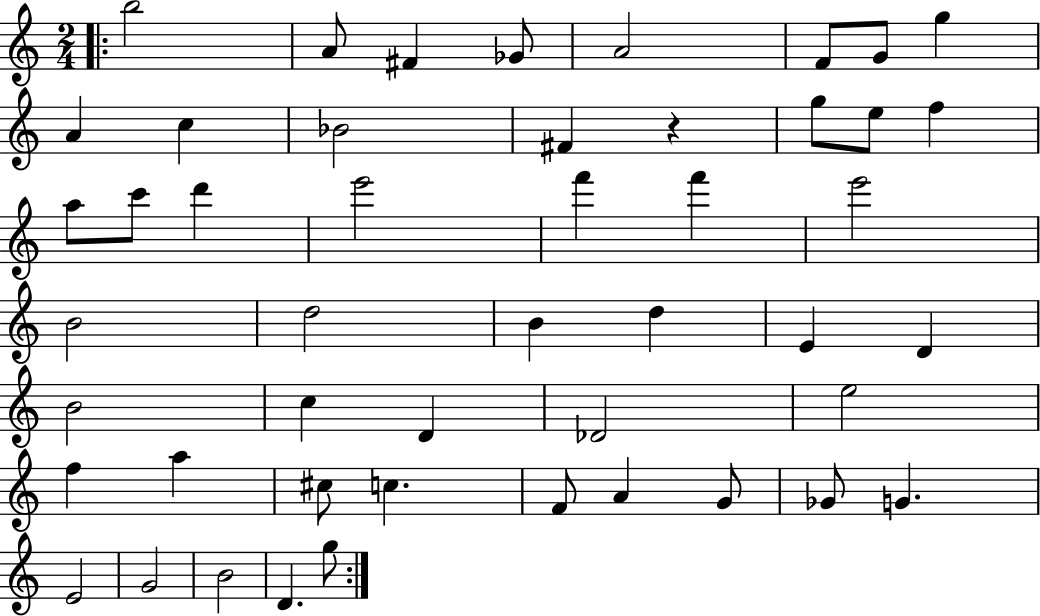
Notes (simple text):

B5/h A4/e F#4/q Gb4/e A4/h F4/e G4/e G5/q A4/q C5/q Bb4/h F#4/q R/q G5/e E5/e F5/q A5/e C6/e D6/q E6/h F6/q F6/q E6/h B4/h D5/h B4/q D5/q E4/q D4/q B4/h C5/q D4/q Db4/h E5/h F5/q A5/q C#5/e C5/q. F4/e A4/q G4/e Gb4/e G4/q. E4/h G4/h B4/h D4/q. G5/e